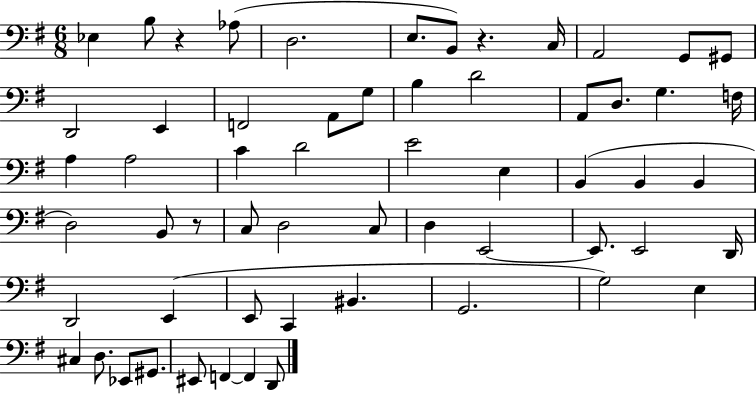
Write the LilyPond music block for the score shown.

{
  \clef bass
  \numericTimeSignature
  \time 6/8
  \key g \major
  ees4 b8 r4 aes8( | d2. | e8. b,8) r4. c16 | a,2 g,8 gis,8 | \break d,2 e,4 | f,2 a,8 g8 | b4 d'2 | a,8 d8. g4. f16 | \break a4 a2 | c'4 d'2 | e'2 e4 | b,4( b,4 b,4 | \break d2) b,8 r8 | c8 d2 c8 | d4 e,2~ | e,8. e,2 d,16 | \break d,2 e,4( | e,8 c,4 bis,4. | g,2. | g2) e4 | \break cis4 d8. ees,8 gis,8. | eis,8 f,4~ f,4 d,8 | \bar "|."
}